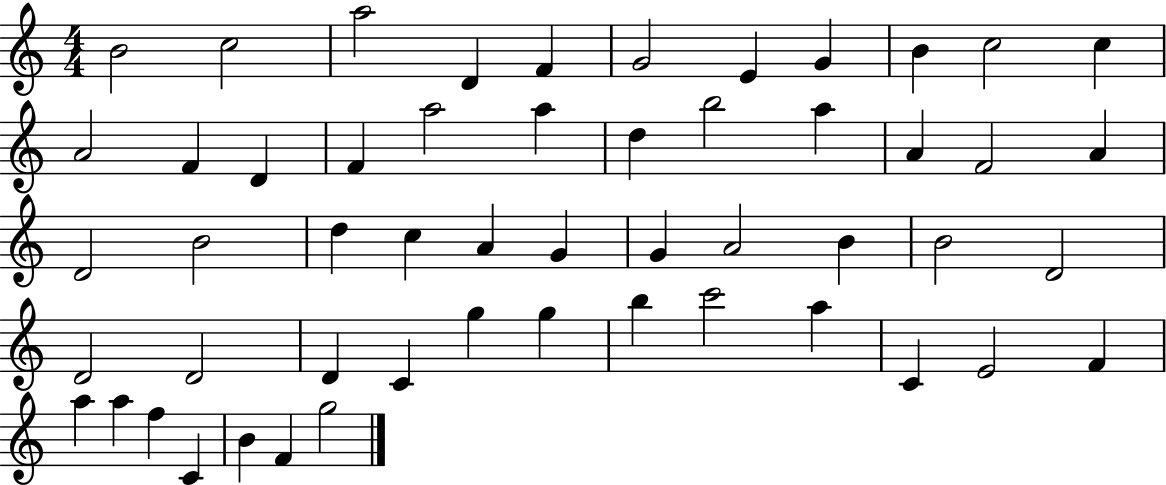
B4/h C5/h A5/h D4/q F4/q G4/h E4/q G4/q B4/q C5/h C5/q A4/h F4/q D4/q F4/q A5/h A5/q D5/q B5/h A5/q A4/q F4/h A4/q D4/h B4/h D5/q C5/q A4/q G4/q G4/q A4/h B4/q B4/h D4/h D4/h D4/h D4/q C4/q G5/q G5/q B5/q C6/h A5/q C4/q E4/h F4/q A5/q A5/q F5/q C4/q B4/q F4/q G5/h